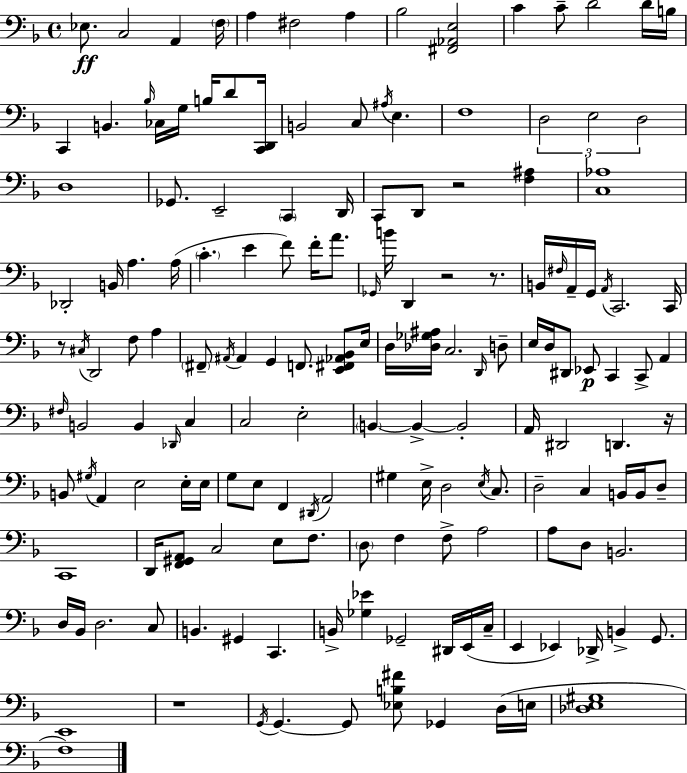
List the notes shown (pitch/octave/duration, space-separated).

Eb3/e. C3/h A2/q F3/s A3/q F#3/h A3/q Bb3/h [F#2,Ab2,E3]/h C4/q C4/e D4/h D4/s B3/s C2/q B2/q. {Bb3/s} Cb3/s G3/s B3/s D4/e [C2,D2]/s B2/h C3/e {A#3/s} E3/q. F3/w 3(D3/h E3/h D3/h) D3/w Gb2/e. E2/h C2/q D2/s C2/e D2/e R/h [F3,A#3]/q [C3,Ab3]/w Db2/h B2/s A3/q. A3/s C4/q. E4/q F4/e F4/s A4/e. {Gb2/s} B4/s D2/q R/h R/e. B2/s {F#3/s} A2/s G2/s {A2/s} C2/h. C2/s R/e {C#3/s} D2/h F3/e A3/q F#2/e {A#2/s} A#2/q G2/q F2/e. [E2,F#2,Ab2,Bb2]/e E3/s D3/s [Db3,Gb3,A#3]/s C3/h. {D2/s} D3/e E3/s D3/s D#2/e Eb2/e C2/q C2/e A2/q {F#3/s} B2/h B2/q {Db2/s} C3/q C3/h E3/h B2/q B2/q B2/h A2/s D#2/h D2/q. R/s B2/e {G#3/s} A2/q E3/h E3/s E3/s G3/e E3/e F2/q {D#2/s} A2/h G#3/q E3/s D3/h {E3/s} C3/e. D3/h C3/q B2/s B2/s D3/e C2/w D2/s [F2,G#2,A2]/e C3/h E3/e F3/e. D3/e F3/q F3/e A3/h A3/e D3/e B2/h. D3/s Bb2/s D3/h. C3/e B2/q. G#2/q C2/q. B2/s [Gb3,Eb4]/q Gb2/h D#2/s E2/s C3/s E2/q Eb2/q Db2/s B2/q G2/e. E2/w R/w {G2/s} G2/q. G2/e [Eb3,B3,F#4]/e Gb2/q D3/s E3/s [Db3,E3,G#3]/w F3/w